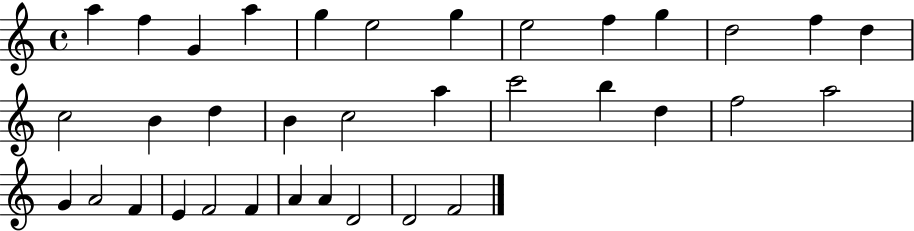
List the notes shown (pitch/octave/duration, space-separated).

A5/q F5/q G4/q A5/q G5/q E5/h G5/q E5/h F5/q G5/q D5/h F5/q D5/q C5/h B4/q D5/q B4/q C5/h A5/q C6/h B5/q D5/q F5/h A5/h G4/q A4/h F4/q E4/q F4/h F4/q A4/q A4/q D4/h D4/h F4/h